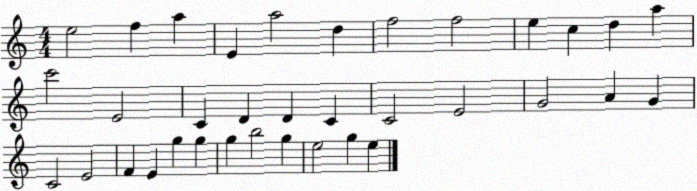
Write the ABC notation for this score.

X:1
T:
M:4/4
L:1/8
K:C
e4 f2 a2 | E2 a4 d2 | f4 f4 | e2 c2 d2 a2 |
c'4 E4 | C2 D2 D2 C2 | C4 E4 | G4 A2 G2 |
C4 E4 | F2 E2 g2 g2 | g2 b4 g2 | e4 g2 e2 |]